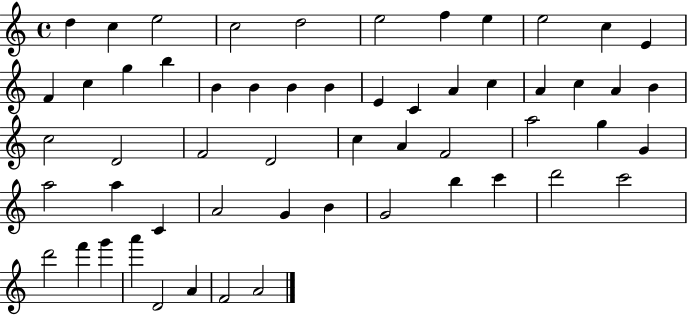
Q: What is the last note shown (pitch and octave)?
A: A4